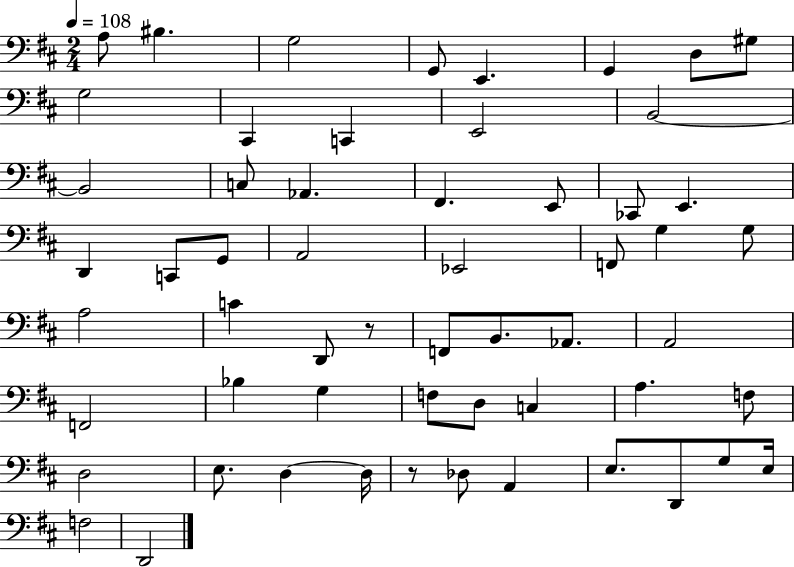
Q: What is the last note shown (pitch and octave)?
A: D2